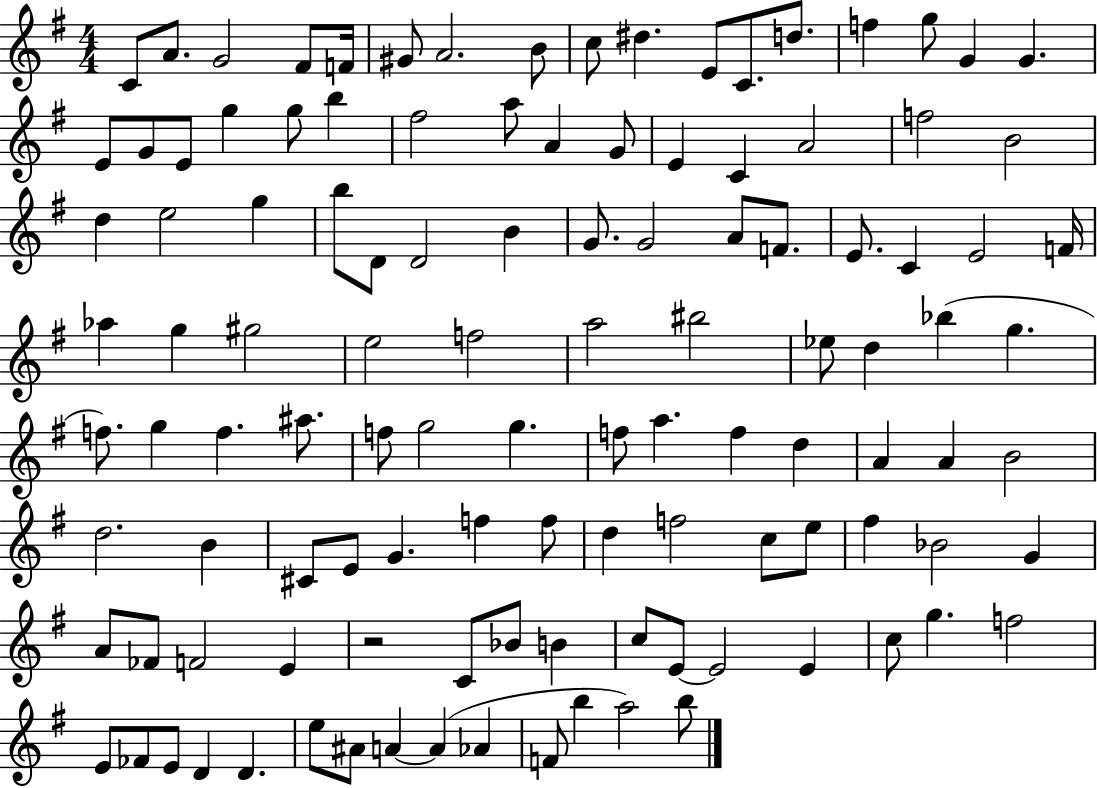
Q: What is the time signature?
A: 4/4